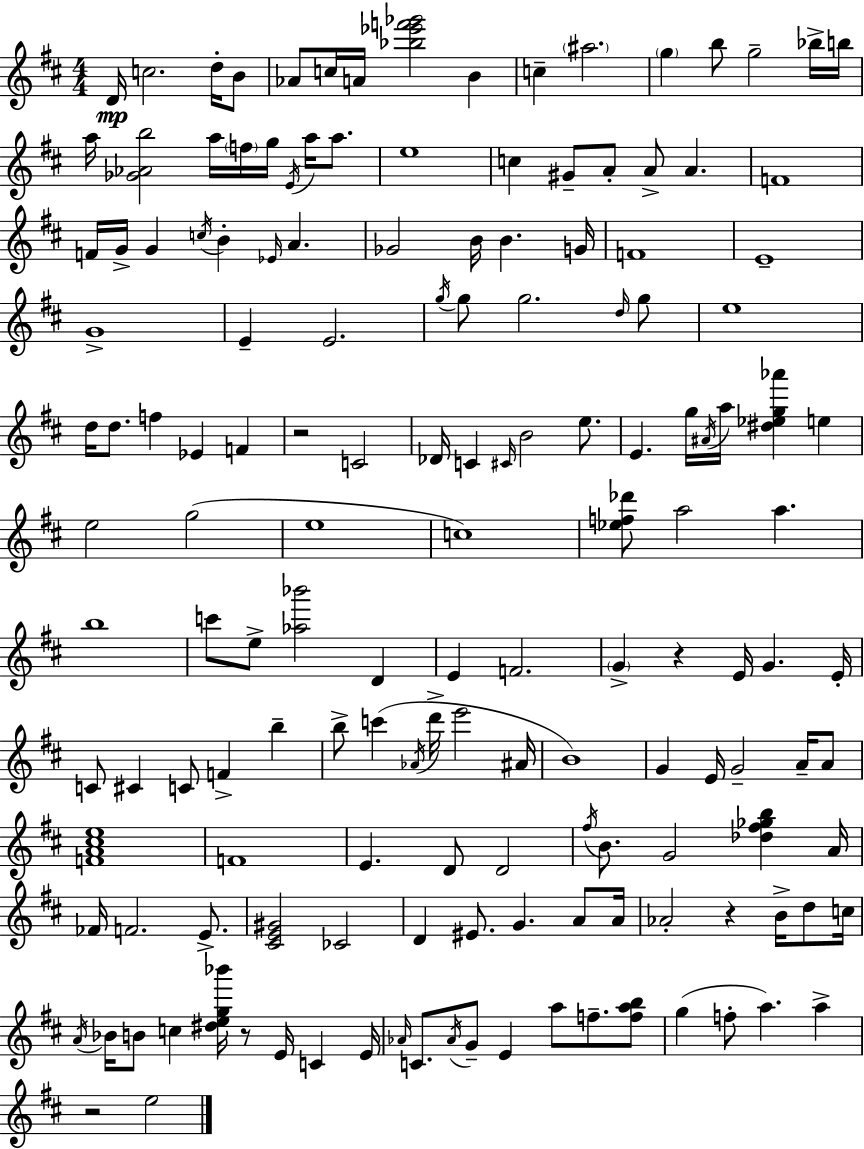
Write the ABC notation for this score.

X:1
T:
M:4/4
L:1/8
K:D
!mp!D/2 =c6 .d/2 B | _A =c/2 =A/2 [_b_e'=f'_g']4 =B2 | !tenuto!=c2 ^a6 | g2 b !tenuto!g4 !accent!_b/2 =b/2 |
a/2 [_G_Ab]4 =a/2 =f/2 =g/2 {/E/2} =a/2 =a3/2 | e8 | =c2 !tenuto!^G .A !accent!A A3 | =F8 |
=F/2 !accent!G/2 G2 {/=c/2} .B2 {_E/2} A3 | _G4 B/2 B3 =G/2 | =F8 | !tenuto!E8 |
!accent!G8 | !tenuto!E2 E6 | {/g/2} g g6 {d/2} g | e8 |
d/2 d3/2 =f2 _E2 =F2 | z4 =C4 | _D/2 =C2 {^C/2} B4 e3/2 | E3 g/2 {/^A/2} =a/2 [^d_eg_a']2 =e2 |
e4 (g4 | e8 | =c8) | [_e=f_d'] a4 a3 |
b8 | =c' !accent!e [_a_b']4 D2 | E2 =F6 | !accent!G2 z2 E/2 G3 .E/2 |
=C ^C2 =C !accent!=F2 !tenuto!b2 | !accent!b (=c'2 {/_A/2} !accent!d'/2 e'4 ^A/2 | B8) | G2 E/2 !tenuto!G4 !tenuto!A/2 A |
[=FAce]8 | =F8 | E3 D D4 | {/f/2} B3/2 G4 [_df_gb]2 A/2 |
_F/2 =F6 !accent!E3/2 | [CE^G]4 _C4 | D2 ^E3/2 G3 A A/2 | ._A4 z2 !accent!B/2 d =c/2 |
{/A/2} _B/2 =B =c2 [^deg_b']/2 z E/2 =C2 E/2 | {_A/2} =C3/2 {/_A/2} !tenuto!G E2 =a !tenuto!=f3/2 [=f=ab] | (g2 .=f a3) !accent!a2 | z4 e4 |]